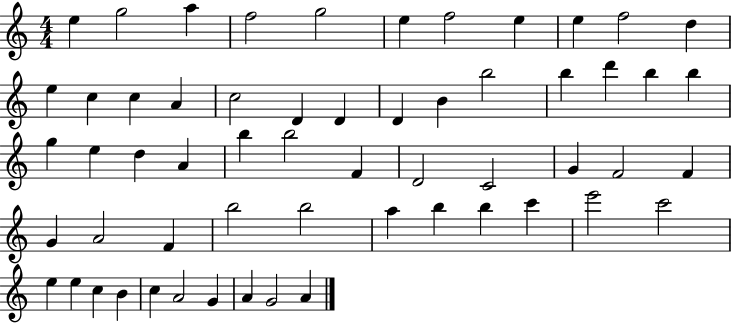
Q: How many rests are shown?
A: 0